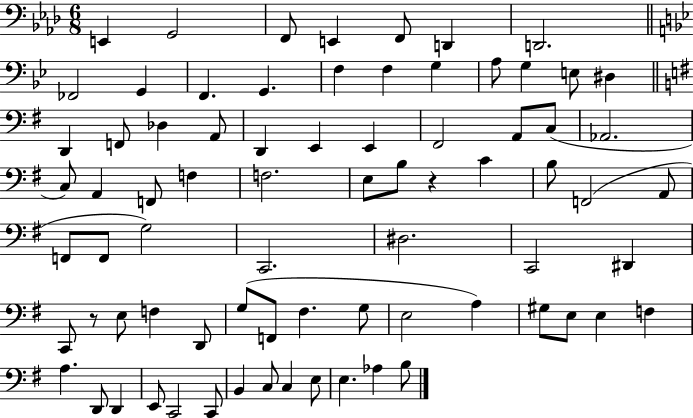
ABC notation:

X:1
T:
M:6/8
L:1/8
K:Ab clef=bass
=E,,2 G,,4 | F,, =E,,2 F,, =D,,2 | =D,,6 ||
K:Bb clef=bass
_F,,4 G,,2 | F,,3 G,,3 | F,2 F,2 G,2 | A, G,2 =E, ^D,2 ||
K:Em clef=bass
D,,2 =F,, _D,2 A,, | D,,2 E,,2 E,,2 | F,,4 A,, (C, | _A,,6 |
C,) A,,2 =F,, =F,2 | =F,6 | E, B, z2 C2 | B, (=F,,4 A,, |
=F,, =F,, G,4) | C,,6 | ^D,6 | C,,4 ^D,,2 |
C,, z E, =F,2 D,, | (G, =F,, ^F,3 G, | E,4 A,2) | ^G, E, E,2 =F,2 |
A,3 D,, D,,2 | E,, C,,4 C,, | B,,2 C, C,2 E, | E,3 _A,2 B, |]